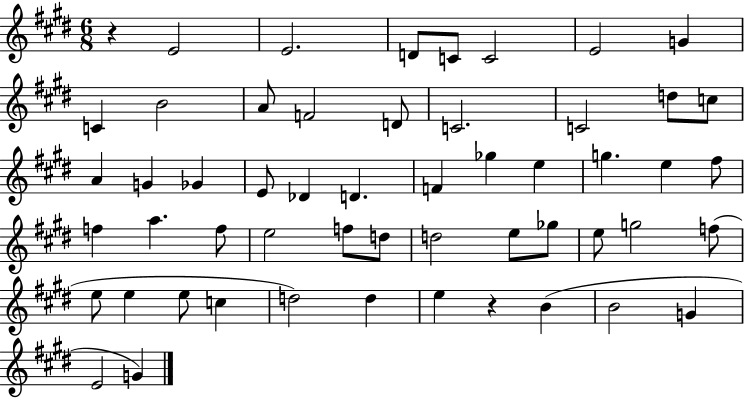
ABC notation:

X:1
T:
M:6/8
L:1/8
K:E
z2 E4 | E6 | =D =C =C4 | E4 =G2 |
=C2 B4 | A =F4 =D | =C6 | =C4 =d =c |
A2 =G2 _G2 | E _D2 =D3 | =F2 _g2 e2 | =g3 e2 f |
=f2 a3 =f | e4 =f =d | =d4 e _g | e =g4 (=f |
e e2 e =c2 | =d4) =d2 | e2 z2 (B2 | B4 =G2 |
E4 =G2) |]